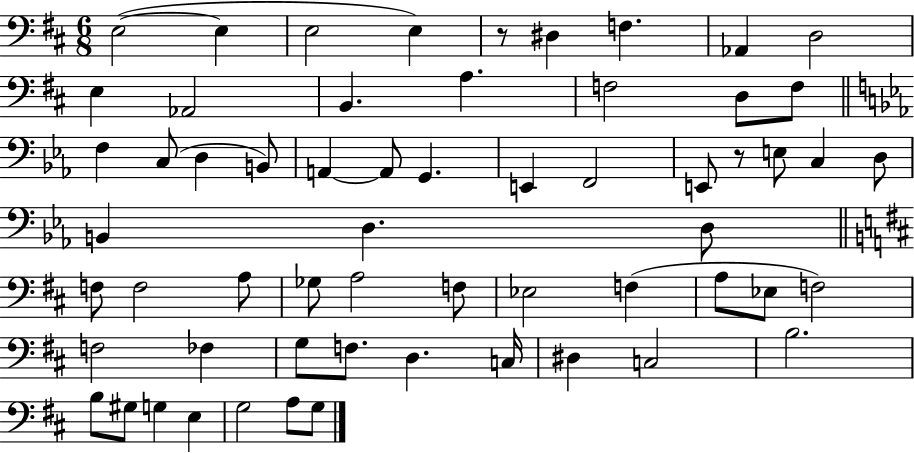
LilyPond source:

{
  \clef bass
  \numericTimeSignature
  \time 6/8
  \key d \major
  e2~( e4 | e2 e4) | r8 dis4 f4. | aes,4 d2 | \break e4 aes,2 | b,4. a4. | f2 d8 f8 | \bar "||" \break \key c \minor f4 c8( d4 b,8) | a,4~ a,8 g,4. | e,4 f,2 | e,8 r8 e8 c4 d8 | \break b,4 d4. d8 | \bar "||" \break \key d \major f8 f2 a8 | ges8 a2 f8 | ees2 f4( | a8 ees8 f2) | \break f2 fes4 | g8 f8. d4. c16 | dis4 c2 | b2. | \break b8 gis8 g4 e4 | g2 a8 g8 | \bar "|."
}